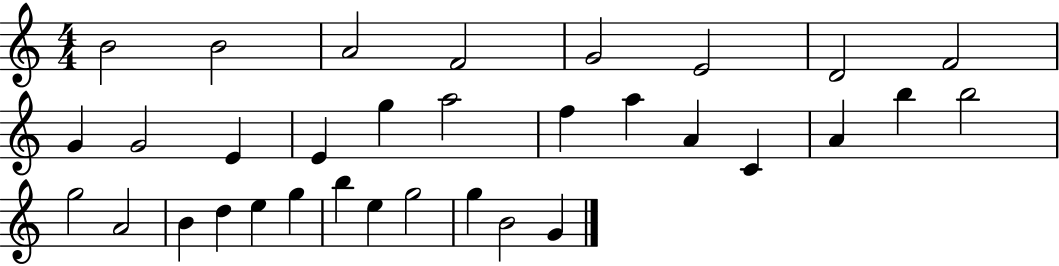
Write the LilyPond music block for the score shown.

{
  \clef treble
  \numericTimeSignature
  \time 4/4
  \key c \major
  b'2 b'2 | a'2 f'2 | g'2 e'2 | d'2 f'2 | \break g'4 g'2 e'4 | e'4 g''4 a''2 | f''4 a''4 a'4 c'4 | a'4 b''4 b''2 | \break g''2 a'2 | b'4 d''4 e''4 g''4 | b''4 e''4 g''2 | g''4 b'2 g'4 | \break \bar "|."
}